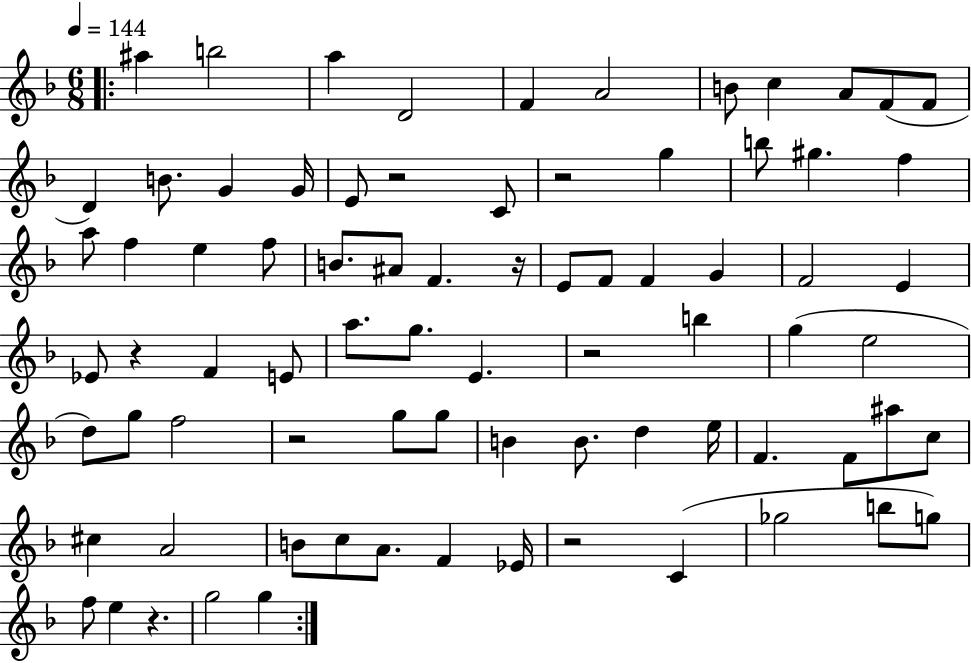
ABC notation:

X:1
T:
M:6/8
L:1/8
Q:1/4=144
K:F
|: ^a2 =b4 | a2 D4 | F2 A4 | =B c2 A (F F |
D2) =B3/2 G2 G/2 | E z4 C | z4 g2 | =b ^g3 f2 |
a f2 e2 f | =B3/2 ^A F3 z/2 | E F F2 G2 | F4 E2 |
_E z2 F2 =E | a3/2 g3/2 E3 | z4 =b2 | (g2 e4 |
d) g f4 | z4 g g | =B2 =B3/2 d2 e/2 | F3 F ^a c |
^c2 A4 | =B c A3/2 F2 _E/2 | z4 (C2 | _g4 =b =g) |
f e2 z3 | g4 g2 :|